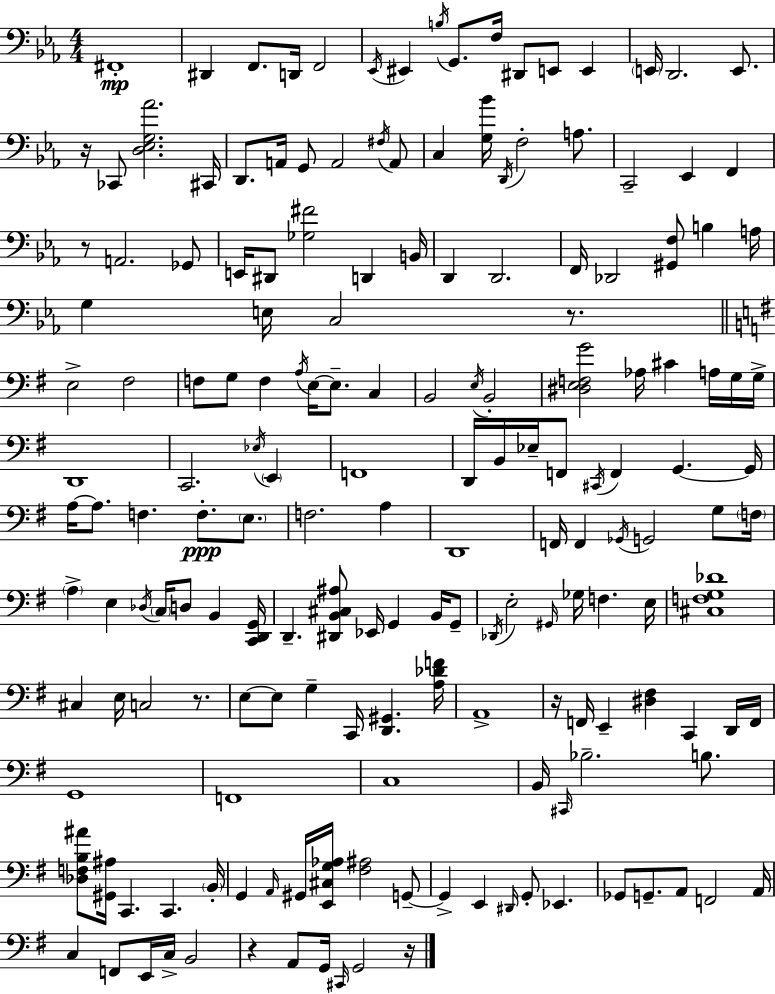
{
  \clef bass
  \numericTimeSignature
  \time 4/4
  \key c \minor
  fis,1-.\mp | dis,4 f,8. d,16 f,2 | \acciaccatura { ees,16 } eis,4 \acciaccatura { b16 } g,8. f16 dis,8 e,8 e,4 | \parenthesize e,16 d,2. e,8. | \break r16 ces,8 <d ees g aes'>2. cis,16 | d,8. a,16 g,8 a,2 \acciaccatura { fis16 } a,8 | c4 <g bes'>16 \acciaccatura { d,16 } f2-. a8. | c,2-- ees,4 f,4 | \break r8 a,2. ges,8 | e,16 dis,8 <ges fis'>2 d,4 b,16 | d,4 d,2. | f,16 des,2 <gis, f>8 b4 a16 | \break g4 e16 c2 r8. | \bar "||" \break \key g \major e2-> fis2 | f8 g8 f4 \acciaccatura { a16 } e16~ e8.-- c4 | b,2 \acciaccatura { e16 } b,2-. | <dis e f g'>2 aes16 cis'4 a16 g16 g16-> | \break d,1 | c,2. \acciaccatura { ees16 } \parenthesize e,4 | f,1 | d,16 b,16 ees16-- f,8 \acciaccatura { cis,16 } f,4 g,4.~ g,16 | \break a16~ a8. f4. f8.-.\ppp \parenthesize e8. | f2. a4 | d,1 | f,16 f,4 \acciaccatura { ges,16 } g,2 g8 \parenthesize f16 | \break \parenthesize a4-> e4 \acciaccatura { des16 } \parenthesize c16 d8 b,4 <c, d, g,>16 | d,4.-- <dis, b, cis ais>8 ees,16 g,4 b,16 g,8-- | \acciaccatura { des,16 } e2-. \grace { gis,16 } ges16 f4. e16 | <cis f g des'>1 | \break cis4 e16 c2 r8. | e8~ e8 g4-- c,16 <d, gis,>4. <a des' f'>16 | a,1-> | r16 f,16 e,4-- <dis fis>4 c,4 d,16 f,16 | \break g,1 | f,1 | c1 | b,16 \grace { cis,16 } bes2.-- b8. | \break <des f b ais'>8 <gis, ais>16 c,4. c,4. \parenthesize b,16-. | g,4 \grace { a,16 } gis,16 <e, cis g aes>16 <fis ais>2 g,8--~ | g,4-> e,4 \grace { dis,16 } g,8-. ees,4. | ges,8 g,8.-- a,8 f,2 a,16 | \break c4 f,8 e,16 c16-> b,2 | r4 a,8 g,16 \grace { cis,16 } g,2 r16 | \bar "|."
}